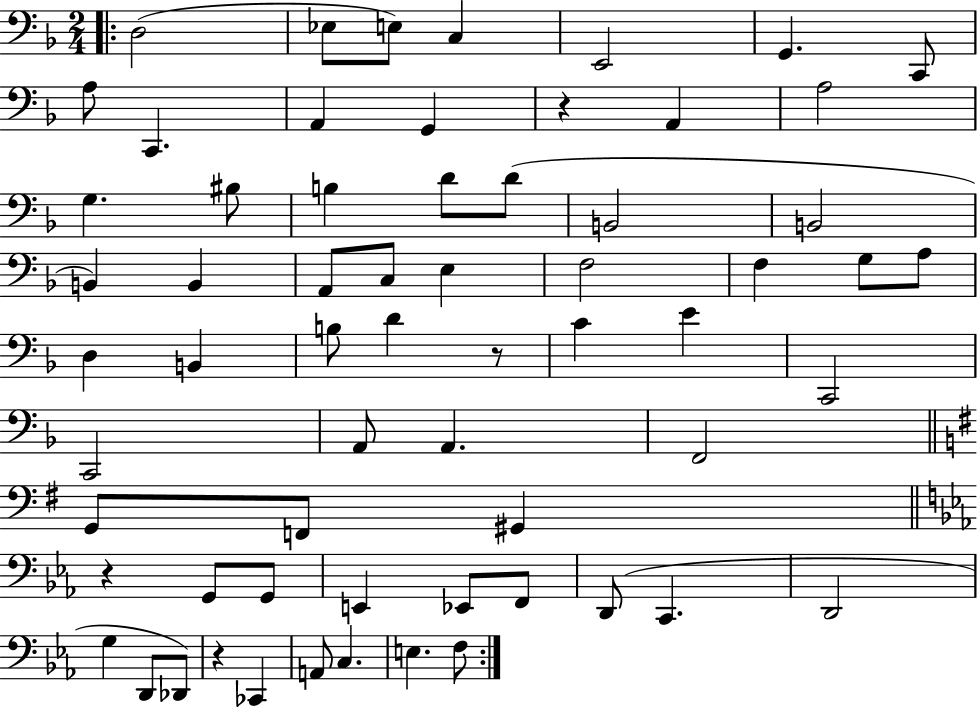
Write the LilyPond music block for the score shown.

{
  \clef bass
  \numericTimeSignature
  \time 2/4
  \key f \major
  \repeat volta 2 { \bar ".|:" d2( | ees8 e8) c4 | e,2 | g,4. c,8 | \break a8 c,4. | a,4 g,4 | r4 a,4 | a2 | \break g4. bis8 | b4 d'8 d'8( | b,2 | b,2 | \break b,4) b,4 | a,8 c8 e4 | f2 | f4 g8 a8 | \break d4 b,4 | b8 d'4 r8 | c'4 e'4 | c,2 | \break c,2 | a,8 a,4. | f,2 | \bar "||" \break \key e \minor g,8 f,8 gis,4 | \bar "||" \break \key ees \major r4 g,8 g,8 | e,4 ees,8 f,8 | d,8( c,4. | d,2 | \break g4 d,8 des,8) | r4 ces,4 | a,8 c4. | e4. f8 | \break }
}